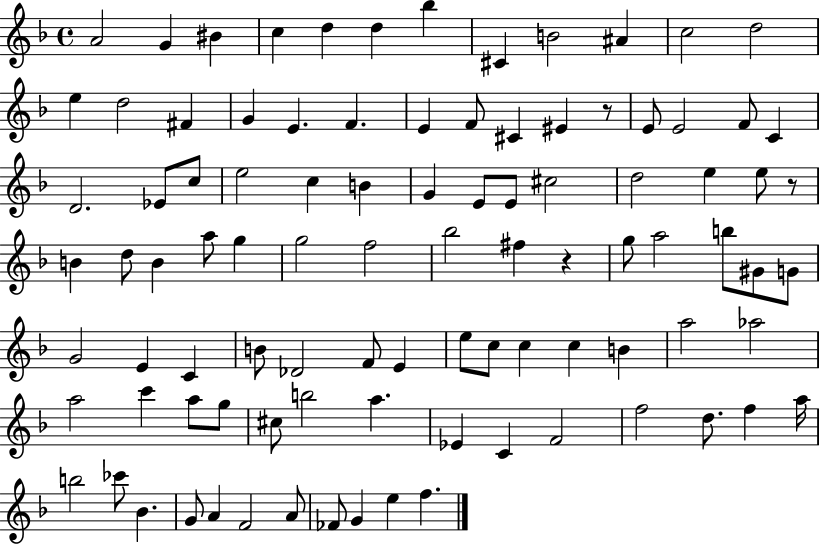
A4/h G4/q B#4/q C5/q D5/q D5/q Bb5/q C#4/q B4/h A#4/q C5/h D5/h E5/q D5/h F#4/q G4/q E4/q. F4/q. E4/q F4/e C#4/q E#4/q R/e E4/e E4/h F4/e C4/q D4/h. Eb4/e C5/e E5/h C5/q B4/q G4/q E4/e E4/e C#5/h D5/h E5/q E5/e R/e B4/q D5/e B4/q A5/e G5/q G5/h F5/h Bb5/h F#5/q R/q G5/e A5/h B5/e G#4/e G4/e G4/h E4/q C4/q B4/e Db4/h F4/e E4/q E5/e C5/e C5/q C5/q B4/q A5/h Ab5/h A5/h C6/q A5/e G5/e C#5/e B5/h A5/q. Eb4/q C4/q F4/h F5/h D5/e. F5/q A5/s B5/h Cb6/e Bb4/q. G4/e A4/q F4/h A4/e Fb4/e G4/q E5/q F5/q.